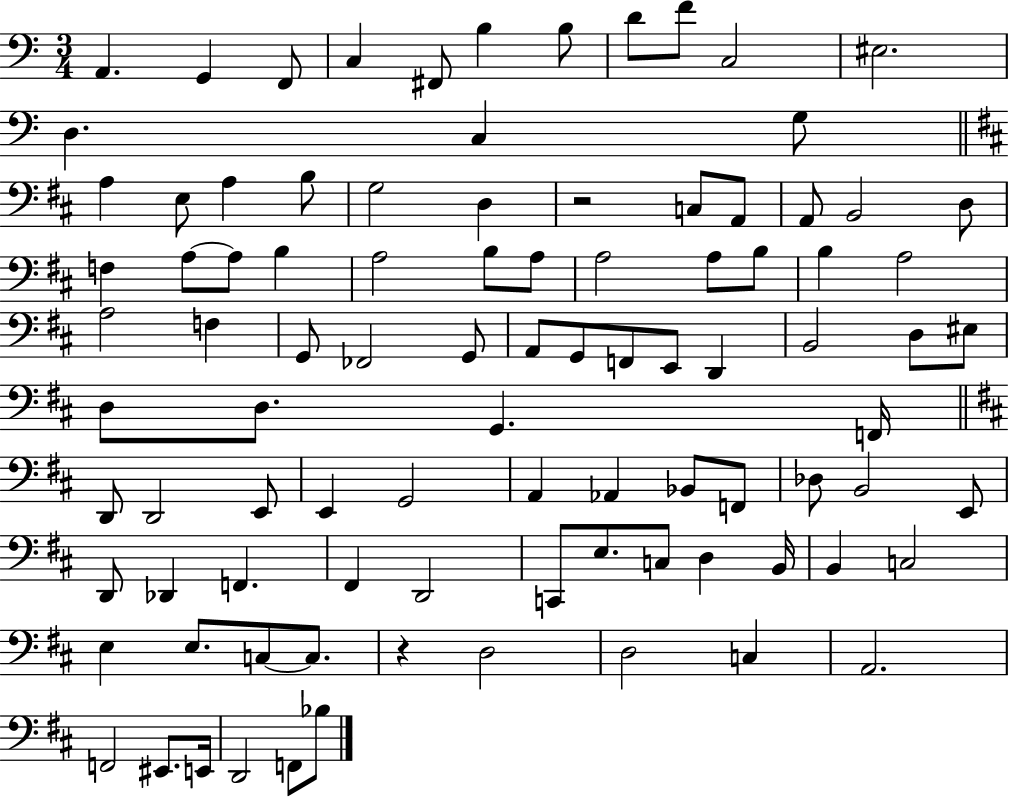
A2/q. G2/q F2/e C3/q F#2/e B3/q B3/e D4/e F4/e C3/h E#3/h. D3/q. C3/q G3/e A3/q E3/e A3/q B3/e G3/h D3/q R/h C3/e A2/e A2/e B2/h D3/e F3/q A3/e A3/e B3/q A3/h B3/e A3/e A3/h A3/e B3/e B3/q A3/h A3/h F3/q G2/e Fb2/h G2/e A2/e G2/e F2/e E2/e D2/q B2/h D3/e E#3/e D3/e D3/e. G2/q. F2/s D2/e D2/h E2/e E2/q G2/h A2/q Ab2/q Bb2/e F2/e Db3/e B2/h E2/e D2/e Db2/q F2/q. F#2/q D2/h C2/e E3/e. C3/e D3/q B2/s B2/q C3/h E3/q E3/e. C3/e C3/e. R/q D3/h D3/h C3/q A2/h. F2/h E#2/e. E2/s D2/h F2/e Bb3/e